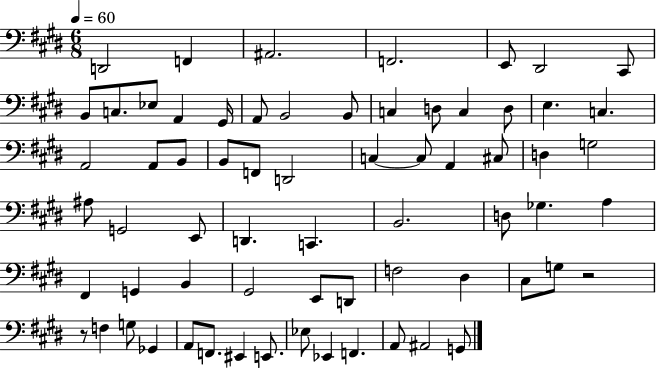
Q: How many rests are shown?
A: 2